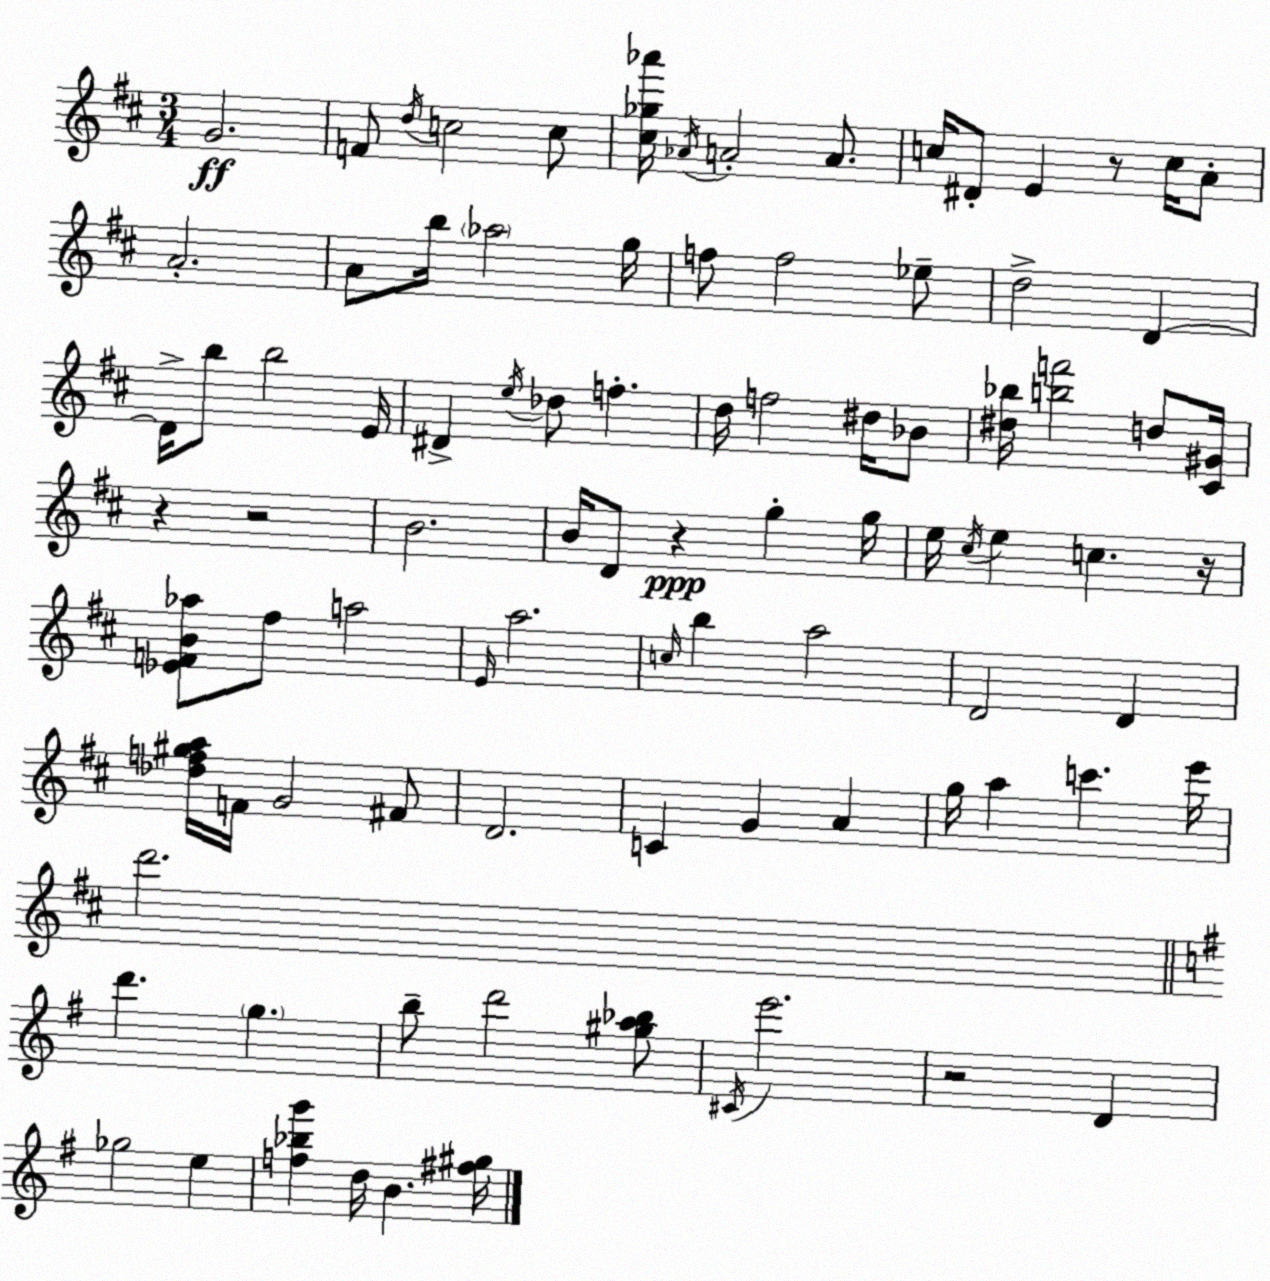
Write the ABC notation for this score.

X:1
T:
M:3/4
L:1/8
K:D
!ff!G6 | =F {/d/2} =c4 =c | [c_g_a']/2 {/_A/2} .=A4 =A3/2 | =c/2 .^D E2 z =c/2 .A |
.A6 | A b/2 _a4 g/2 | =f =f4 !tenuto!_e | !accent!d4 D2- |
!accent!D/2 b b4 E/2 | !accent!^D2 {/e/2} _d .=f3 | d/2 =f4 ^d/2 _B | [^d_b]/2 [=b=f']4 =d [C^G]/2 |
z2 z4 | B6 | B/2 D !ppp!z2 .g2 g/2 | e/2 {/c/2} e2 =c3 z/2 |
[_E=FB_a] ^f =a4 | {E/2} a6 | {=c/2} b2 a4 | D4 D2 |
[_d=f^ga]/2 =F/2 =G4 ^F | D6 | =C2 G2 A2 | g/2 a2 =c'3 e'/2 |
d'6 ||
K:G
d'3 g3 | !tenuto!b d'4 [^ga_b] | {/^C/2} e'6 | z4 D2 |
_g4 e2 | [=f_bg']2 d/2 =B3 [^f^g]/2 |]